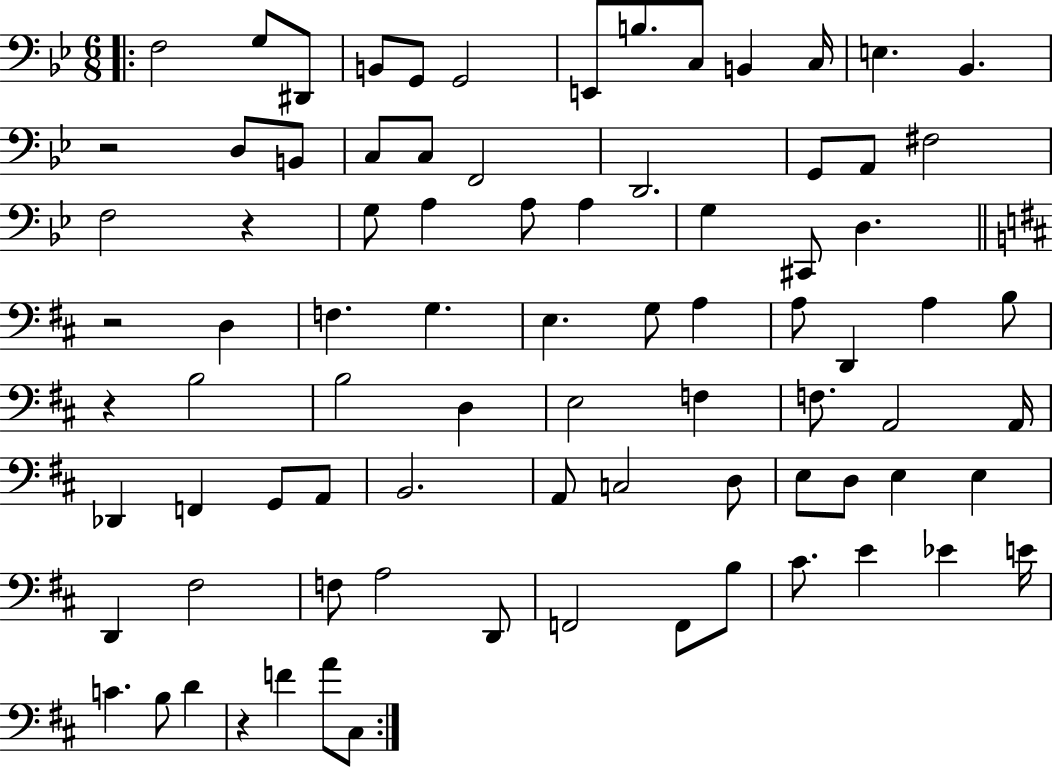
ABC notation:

X:1
T:
M:6/8
L:1/8
K:Bb clef=bass
|: F,4 G, ^D,, | =B,, G,, G,,4 | =E,, =B,3/2 C, =B,,2 C,/2 | =E,3 B,,3 |
z4 D, =B,, | C, C, F,,4 | D,,6 | G,, A,, ^F,4 |
F,4 z2 | G, A,2 A, A,2 | G,2 ^C,, D,3 ||
K:Bm clef=bass
z4 D,2 | =F,3 G,3 | E,3 G, A,2 | A, D,,2 A,2 B, |
z2 B,4 | B,4 D,2 | E,4 =F,2 | =F,3/2 A,,4 A,,/2 |
_D,,2 =F,,2 G,, A,, | B,,6 | A,, =C,4 D, | E, D, E,2 E,2 |
D,,2 F,4 | =F, A,4 D,, | =F,,4 =F,, B, | C3/2 E2 _E2 =E/2 |
=C3 B, D2 | z2 =F2 A C, :|